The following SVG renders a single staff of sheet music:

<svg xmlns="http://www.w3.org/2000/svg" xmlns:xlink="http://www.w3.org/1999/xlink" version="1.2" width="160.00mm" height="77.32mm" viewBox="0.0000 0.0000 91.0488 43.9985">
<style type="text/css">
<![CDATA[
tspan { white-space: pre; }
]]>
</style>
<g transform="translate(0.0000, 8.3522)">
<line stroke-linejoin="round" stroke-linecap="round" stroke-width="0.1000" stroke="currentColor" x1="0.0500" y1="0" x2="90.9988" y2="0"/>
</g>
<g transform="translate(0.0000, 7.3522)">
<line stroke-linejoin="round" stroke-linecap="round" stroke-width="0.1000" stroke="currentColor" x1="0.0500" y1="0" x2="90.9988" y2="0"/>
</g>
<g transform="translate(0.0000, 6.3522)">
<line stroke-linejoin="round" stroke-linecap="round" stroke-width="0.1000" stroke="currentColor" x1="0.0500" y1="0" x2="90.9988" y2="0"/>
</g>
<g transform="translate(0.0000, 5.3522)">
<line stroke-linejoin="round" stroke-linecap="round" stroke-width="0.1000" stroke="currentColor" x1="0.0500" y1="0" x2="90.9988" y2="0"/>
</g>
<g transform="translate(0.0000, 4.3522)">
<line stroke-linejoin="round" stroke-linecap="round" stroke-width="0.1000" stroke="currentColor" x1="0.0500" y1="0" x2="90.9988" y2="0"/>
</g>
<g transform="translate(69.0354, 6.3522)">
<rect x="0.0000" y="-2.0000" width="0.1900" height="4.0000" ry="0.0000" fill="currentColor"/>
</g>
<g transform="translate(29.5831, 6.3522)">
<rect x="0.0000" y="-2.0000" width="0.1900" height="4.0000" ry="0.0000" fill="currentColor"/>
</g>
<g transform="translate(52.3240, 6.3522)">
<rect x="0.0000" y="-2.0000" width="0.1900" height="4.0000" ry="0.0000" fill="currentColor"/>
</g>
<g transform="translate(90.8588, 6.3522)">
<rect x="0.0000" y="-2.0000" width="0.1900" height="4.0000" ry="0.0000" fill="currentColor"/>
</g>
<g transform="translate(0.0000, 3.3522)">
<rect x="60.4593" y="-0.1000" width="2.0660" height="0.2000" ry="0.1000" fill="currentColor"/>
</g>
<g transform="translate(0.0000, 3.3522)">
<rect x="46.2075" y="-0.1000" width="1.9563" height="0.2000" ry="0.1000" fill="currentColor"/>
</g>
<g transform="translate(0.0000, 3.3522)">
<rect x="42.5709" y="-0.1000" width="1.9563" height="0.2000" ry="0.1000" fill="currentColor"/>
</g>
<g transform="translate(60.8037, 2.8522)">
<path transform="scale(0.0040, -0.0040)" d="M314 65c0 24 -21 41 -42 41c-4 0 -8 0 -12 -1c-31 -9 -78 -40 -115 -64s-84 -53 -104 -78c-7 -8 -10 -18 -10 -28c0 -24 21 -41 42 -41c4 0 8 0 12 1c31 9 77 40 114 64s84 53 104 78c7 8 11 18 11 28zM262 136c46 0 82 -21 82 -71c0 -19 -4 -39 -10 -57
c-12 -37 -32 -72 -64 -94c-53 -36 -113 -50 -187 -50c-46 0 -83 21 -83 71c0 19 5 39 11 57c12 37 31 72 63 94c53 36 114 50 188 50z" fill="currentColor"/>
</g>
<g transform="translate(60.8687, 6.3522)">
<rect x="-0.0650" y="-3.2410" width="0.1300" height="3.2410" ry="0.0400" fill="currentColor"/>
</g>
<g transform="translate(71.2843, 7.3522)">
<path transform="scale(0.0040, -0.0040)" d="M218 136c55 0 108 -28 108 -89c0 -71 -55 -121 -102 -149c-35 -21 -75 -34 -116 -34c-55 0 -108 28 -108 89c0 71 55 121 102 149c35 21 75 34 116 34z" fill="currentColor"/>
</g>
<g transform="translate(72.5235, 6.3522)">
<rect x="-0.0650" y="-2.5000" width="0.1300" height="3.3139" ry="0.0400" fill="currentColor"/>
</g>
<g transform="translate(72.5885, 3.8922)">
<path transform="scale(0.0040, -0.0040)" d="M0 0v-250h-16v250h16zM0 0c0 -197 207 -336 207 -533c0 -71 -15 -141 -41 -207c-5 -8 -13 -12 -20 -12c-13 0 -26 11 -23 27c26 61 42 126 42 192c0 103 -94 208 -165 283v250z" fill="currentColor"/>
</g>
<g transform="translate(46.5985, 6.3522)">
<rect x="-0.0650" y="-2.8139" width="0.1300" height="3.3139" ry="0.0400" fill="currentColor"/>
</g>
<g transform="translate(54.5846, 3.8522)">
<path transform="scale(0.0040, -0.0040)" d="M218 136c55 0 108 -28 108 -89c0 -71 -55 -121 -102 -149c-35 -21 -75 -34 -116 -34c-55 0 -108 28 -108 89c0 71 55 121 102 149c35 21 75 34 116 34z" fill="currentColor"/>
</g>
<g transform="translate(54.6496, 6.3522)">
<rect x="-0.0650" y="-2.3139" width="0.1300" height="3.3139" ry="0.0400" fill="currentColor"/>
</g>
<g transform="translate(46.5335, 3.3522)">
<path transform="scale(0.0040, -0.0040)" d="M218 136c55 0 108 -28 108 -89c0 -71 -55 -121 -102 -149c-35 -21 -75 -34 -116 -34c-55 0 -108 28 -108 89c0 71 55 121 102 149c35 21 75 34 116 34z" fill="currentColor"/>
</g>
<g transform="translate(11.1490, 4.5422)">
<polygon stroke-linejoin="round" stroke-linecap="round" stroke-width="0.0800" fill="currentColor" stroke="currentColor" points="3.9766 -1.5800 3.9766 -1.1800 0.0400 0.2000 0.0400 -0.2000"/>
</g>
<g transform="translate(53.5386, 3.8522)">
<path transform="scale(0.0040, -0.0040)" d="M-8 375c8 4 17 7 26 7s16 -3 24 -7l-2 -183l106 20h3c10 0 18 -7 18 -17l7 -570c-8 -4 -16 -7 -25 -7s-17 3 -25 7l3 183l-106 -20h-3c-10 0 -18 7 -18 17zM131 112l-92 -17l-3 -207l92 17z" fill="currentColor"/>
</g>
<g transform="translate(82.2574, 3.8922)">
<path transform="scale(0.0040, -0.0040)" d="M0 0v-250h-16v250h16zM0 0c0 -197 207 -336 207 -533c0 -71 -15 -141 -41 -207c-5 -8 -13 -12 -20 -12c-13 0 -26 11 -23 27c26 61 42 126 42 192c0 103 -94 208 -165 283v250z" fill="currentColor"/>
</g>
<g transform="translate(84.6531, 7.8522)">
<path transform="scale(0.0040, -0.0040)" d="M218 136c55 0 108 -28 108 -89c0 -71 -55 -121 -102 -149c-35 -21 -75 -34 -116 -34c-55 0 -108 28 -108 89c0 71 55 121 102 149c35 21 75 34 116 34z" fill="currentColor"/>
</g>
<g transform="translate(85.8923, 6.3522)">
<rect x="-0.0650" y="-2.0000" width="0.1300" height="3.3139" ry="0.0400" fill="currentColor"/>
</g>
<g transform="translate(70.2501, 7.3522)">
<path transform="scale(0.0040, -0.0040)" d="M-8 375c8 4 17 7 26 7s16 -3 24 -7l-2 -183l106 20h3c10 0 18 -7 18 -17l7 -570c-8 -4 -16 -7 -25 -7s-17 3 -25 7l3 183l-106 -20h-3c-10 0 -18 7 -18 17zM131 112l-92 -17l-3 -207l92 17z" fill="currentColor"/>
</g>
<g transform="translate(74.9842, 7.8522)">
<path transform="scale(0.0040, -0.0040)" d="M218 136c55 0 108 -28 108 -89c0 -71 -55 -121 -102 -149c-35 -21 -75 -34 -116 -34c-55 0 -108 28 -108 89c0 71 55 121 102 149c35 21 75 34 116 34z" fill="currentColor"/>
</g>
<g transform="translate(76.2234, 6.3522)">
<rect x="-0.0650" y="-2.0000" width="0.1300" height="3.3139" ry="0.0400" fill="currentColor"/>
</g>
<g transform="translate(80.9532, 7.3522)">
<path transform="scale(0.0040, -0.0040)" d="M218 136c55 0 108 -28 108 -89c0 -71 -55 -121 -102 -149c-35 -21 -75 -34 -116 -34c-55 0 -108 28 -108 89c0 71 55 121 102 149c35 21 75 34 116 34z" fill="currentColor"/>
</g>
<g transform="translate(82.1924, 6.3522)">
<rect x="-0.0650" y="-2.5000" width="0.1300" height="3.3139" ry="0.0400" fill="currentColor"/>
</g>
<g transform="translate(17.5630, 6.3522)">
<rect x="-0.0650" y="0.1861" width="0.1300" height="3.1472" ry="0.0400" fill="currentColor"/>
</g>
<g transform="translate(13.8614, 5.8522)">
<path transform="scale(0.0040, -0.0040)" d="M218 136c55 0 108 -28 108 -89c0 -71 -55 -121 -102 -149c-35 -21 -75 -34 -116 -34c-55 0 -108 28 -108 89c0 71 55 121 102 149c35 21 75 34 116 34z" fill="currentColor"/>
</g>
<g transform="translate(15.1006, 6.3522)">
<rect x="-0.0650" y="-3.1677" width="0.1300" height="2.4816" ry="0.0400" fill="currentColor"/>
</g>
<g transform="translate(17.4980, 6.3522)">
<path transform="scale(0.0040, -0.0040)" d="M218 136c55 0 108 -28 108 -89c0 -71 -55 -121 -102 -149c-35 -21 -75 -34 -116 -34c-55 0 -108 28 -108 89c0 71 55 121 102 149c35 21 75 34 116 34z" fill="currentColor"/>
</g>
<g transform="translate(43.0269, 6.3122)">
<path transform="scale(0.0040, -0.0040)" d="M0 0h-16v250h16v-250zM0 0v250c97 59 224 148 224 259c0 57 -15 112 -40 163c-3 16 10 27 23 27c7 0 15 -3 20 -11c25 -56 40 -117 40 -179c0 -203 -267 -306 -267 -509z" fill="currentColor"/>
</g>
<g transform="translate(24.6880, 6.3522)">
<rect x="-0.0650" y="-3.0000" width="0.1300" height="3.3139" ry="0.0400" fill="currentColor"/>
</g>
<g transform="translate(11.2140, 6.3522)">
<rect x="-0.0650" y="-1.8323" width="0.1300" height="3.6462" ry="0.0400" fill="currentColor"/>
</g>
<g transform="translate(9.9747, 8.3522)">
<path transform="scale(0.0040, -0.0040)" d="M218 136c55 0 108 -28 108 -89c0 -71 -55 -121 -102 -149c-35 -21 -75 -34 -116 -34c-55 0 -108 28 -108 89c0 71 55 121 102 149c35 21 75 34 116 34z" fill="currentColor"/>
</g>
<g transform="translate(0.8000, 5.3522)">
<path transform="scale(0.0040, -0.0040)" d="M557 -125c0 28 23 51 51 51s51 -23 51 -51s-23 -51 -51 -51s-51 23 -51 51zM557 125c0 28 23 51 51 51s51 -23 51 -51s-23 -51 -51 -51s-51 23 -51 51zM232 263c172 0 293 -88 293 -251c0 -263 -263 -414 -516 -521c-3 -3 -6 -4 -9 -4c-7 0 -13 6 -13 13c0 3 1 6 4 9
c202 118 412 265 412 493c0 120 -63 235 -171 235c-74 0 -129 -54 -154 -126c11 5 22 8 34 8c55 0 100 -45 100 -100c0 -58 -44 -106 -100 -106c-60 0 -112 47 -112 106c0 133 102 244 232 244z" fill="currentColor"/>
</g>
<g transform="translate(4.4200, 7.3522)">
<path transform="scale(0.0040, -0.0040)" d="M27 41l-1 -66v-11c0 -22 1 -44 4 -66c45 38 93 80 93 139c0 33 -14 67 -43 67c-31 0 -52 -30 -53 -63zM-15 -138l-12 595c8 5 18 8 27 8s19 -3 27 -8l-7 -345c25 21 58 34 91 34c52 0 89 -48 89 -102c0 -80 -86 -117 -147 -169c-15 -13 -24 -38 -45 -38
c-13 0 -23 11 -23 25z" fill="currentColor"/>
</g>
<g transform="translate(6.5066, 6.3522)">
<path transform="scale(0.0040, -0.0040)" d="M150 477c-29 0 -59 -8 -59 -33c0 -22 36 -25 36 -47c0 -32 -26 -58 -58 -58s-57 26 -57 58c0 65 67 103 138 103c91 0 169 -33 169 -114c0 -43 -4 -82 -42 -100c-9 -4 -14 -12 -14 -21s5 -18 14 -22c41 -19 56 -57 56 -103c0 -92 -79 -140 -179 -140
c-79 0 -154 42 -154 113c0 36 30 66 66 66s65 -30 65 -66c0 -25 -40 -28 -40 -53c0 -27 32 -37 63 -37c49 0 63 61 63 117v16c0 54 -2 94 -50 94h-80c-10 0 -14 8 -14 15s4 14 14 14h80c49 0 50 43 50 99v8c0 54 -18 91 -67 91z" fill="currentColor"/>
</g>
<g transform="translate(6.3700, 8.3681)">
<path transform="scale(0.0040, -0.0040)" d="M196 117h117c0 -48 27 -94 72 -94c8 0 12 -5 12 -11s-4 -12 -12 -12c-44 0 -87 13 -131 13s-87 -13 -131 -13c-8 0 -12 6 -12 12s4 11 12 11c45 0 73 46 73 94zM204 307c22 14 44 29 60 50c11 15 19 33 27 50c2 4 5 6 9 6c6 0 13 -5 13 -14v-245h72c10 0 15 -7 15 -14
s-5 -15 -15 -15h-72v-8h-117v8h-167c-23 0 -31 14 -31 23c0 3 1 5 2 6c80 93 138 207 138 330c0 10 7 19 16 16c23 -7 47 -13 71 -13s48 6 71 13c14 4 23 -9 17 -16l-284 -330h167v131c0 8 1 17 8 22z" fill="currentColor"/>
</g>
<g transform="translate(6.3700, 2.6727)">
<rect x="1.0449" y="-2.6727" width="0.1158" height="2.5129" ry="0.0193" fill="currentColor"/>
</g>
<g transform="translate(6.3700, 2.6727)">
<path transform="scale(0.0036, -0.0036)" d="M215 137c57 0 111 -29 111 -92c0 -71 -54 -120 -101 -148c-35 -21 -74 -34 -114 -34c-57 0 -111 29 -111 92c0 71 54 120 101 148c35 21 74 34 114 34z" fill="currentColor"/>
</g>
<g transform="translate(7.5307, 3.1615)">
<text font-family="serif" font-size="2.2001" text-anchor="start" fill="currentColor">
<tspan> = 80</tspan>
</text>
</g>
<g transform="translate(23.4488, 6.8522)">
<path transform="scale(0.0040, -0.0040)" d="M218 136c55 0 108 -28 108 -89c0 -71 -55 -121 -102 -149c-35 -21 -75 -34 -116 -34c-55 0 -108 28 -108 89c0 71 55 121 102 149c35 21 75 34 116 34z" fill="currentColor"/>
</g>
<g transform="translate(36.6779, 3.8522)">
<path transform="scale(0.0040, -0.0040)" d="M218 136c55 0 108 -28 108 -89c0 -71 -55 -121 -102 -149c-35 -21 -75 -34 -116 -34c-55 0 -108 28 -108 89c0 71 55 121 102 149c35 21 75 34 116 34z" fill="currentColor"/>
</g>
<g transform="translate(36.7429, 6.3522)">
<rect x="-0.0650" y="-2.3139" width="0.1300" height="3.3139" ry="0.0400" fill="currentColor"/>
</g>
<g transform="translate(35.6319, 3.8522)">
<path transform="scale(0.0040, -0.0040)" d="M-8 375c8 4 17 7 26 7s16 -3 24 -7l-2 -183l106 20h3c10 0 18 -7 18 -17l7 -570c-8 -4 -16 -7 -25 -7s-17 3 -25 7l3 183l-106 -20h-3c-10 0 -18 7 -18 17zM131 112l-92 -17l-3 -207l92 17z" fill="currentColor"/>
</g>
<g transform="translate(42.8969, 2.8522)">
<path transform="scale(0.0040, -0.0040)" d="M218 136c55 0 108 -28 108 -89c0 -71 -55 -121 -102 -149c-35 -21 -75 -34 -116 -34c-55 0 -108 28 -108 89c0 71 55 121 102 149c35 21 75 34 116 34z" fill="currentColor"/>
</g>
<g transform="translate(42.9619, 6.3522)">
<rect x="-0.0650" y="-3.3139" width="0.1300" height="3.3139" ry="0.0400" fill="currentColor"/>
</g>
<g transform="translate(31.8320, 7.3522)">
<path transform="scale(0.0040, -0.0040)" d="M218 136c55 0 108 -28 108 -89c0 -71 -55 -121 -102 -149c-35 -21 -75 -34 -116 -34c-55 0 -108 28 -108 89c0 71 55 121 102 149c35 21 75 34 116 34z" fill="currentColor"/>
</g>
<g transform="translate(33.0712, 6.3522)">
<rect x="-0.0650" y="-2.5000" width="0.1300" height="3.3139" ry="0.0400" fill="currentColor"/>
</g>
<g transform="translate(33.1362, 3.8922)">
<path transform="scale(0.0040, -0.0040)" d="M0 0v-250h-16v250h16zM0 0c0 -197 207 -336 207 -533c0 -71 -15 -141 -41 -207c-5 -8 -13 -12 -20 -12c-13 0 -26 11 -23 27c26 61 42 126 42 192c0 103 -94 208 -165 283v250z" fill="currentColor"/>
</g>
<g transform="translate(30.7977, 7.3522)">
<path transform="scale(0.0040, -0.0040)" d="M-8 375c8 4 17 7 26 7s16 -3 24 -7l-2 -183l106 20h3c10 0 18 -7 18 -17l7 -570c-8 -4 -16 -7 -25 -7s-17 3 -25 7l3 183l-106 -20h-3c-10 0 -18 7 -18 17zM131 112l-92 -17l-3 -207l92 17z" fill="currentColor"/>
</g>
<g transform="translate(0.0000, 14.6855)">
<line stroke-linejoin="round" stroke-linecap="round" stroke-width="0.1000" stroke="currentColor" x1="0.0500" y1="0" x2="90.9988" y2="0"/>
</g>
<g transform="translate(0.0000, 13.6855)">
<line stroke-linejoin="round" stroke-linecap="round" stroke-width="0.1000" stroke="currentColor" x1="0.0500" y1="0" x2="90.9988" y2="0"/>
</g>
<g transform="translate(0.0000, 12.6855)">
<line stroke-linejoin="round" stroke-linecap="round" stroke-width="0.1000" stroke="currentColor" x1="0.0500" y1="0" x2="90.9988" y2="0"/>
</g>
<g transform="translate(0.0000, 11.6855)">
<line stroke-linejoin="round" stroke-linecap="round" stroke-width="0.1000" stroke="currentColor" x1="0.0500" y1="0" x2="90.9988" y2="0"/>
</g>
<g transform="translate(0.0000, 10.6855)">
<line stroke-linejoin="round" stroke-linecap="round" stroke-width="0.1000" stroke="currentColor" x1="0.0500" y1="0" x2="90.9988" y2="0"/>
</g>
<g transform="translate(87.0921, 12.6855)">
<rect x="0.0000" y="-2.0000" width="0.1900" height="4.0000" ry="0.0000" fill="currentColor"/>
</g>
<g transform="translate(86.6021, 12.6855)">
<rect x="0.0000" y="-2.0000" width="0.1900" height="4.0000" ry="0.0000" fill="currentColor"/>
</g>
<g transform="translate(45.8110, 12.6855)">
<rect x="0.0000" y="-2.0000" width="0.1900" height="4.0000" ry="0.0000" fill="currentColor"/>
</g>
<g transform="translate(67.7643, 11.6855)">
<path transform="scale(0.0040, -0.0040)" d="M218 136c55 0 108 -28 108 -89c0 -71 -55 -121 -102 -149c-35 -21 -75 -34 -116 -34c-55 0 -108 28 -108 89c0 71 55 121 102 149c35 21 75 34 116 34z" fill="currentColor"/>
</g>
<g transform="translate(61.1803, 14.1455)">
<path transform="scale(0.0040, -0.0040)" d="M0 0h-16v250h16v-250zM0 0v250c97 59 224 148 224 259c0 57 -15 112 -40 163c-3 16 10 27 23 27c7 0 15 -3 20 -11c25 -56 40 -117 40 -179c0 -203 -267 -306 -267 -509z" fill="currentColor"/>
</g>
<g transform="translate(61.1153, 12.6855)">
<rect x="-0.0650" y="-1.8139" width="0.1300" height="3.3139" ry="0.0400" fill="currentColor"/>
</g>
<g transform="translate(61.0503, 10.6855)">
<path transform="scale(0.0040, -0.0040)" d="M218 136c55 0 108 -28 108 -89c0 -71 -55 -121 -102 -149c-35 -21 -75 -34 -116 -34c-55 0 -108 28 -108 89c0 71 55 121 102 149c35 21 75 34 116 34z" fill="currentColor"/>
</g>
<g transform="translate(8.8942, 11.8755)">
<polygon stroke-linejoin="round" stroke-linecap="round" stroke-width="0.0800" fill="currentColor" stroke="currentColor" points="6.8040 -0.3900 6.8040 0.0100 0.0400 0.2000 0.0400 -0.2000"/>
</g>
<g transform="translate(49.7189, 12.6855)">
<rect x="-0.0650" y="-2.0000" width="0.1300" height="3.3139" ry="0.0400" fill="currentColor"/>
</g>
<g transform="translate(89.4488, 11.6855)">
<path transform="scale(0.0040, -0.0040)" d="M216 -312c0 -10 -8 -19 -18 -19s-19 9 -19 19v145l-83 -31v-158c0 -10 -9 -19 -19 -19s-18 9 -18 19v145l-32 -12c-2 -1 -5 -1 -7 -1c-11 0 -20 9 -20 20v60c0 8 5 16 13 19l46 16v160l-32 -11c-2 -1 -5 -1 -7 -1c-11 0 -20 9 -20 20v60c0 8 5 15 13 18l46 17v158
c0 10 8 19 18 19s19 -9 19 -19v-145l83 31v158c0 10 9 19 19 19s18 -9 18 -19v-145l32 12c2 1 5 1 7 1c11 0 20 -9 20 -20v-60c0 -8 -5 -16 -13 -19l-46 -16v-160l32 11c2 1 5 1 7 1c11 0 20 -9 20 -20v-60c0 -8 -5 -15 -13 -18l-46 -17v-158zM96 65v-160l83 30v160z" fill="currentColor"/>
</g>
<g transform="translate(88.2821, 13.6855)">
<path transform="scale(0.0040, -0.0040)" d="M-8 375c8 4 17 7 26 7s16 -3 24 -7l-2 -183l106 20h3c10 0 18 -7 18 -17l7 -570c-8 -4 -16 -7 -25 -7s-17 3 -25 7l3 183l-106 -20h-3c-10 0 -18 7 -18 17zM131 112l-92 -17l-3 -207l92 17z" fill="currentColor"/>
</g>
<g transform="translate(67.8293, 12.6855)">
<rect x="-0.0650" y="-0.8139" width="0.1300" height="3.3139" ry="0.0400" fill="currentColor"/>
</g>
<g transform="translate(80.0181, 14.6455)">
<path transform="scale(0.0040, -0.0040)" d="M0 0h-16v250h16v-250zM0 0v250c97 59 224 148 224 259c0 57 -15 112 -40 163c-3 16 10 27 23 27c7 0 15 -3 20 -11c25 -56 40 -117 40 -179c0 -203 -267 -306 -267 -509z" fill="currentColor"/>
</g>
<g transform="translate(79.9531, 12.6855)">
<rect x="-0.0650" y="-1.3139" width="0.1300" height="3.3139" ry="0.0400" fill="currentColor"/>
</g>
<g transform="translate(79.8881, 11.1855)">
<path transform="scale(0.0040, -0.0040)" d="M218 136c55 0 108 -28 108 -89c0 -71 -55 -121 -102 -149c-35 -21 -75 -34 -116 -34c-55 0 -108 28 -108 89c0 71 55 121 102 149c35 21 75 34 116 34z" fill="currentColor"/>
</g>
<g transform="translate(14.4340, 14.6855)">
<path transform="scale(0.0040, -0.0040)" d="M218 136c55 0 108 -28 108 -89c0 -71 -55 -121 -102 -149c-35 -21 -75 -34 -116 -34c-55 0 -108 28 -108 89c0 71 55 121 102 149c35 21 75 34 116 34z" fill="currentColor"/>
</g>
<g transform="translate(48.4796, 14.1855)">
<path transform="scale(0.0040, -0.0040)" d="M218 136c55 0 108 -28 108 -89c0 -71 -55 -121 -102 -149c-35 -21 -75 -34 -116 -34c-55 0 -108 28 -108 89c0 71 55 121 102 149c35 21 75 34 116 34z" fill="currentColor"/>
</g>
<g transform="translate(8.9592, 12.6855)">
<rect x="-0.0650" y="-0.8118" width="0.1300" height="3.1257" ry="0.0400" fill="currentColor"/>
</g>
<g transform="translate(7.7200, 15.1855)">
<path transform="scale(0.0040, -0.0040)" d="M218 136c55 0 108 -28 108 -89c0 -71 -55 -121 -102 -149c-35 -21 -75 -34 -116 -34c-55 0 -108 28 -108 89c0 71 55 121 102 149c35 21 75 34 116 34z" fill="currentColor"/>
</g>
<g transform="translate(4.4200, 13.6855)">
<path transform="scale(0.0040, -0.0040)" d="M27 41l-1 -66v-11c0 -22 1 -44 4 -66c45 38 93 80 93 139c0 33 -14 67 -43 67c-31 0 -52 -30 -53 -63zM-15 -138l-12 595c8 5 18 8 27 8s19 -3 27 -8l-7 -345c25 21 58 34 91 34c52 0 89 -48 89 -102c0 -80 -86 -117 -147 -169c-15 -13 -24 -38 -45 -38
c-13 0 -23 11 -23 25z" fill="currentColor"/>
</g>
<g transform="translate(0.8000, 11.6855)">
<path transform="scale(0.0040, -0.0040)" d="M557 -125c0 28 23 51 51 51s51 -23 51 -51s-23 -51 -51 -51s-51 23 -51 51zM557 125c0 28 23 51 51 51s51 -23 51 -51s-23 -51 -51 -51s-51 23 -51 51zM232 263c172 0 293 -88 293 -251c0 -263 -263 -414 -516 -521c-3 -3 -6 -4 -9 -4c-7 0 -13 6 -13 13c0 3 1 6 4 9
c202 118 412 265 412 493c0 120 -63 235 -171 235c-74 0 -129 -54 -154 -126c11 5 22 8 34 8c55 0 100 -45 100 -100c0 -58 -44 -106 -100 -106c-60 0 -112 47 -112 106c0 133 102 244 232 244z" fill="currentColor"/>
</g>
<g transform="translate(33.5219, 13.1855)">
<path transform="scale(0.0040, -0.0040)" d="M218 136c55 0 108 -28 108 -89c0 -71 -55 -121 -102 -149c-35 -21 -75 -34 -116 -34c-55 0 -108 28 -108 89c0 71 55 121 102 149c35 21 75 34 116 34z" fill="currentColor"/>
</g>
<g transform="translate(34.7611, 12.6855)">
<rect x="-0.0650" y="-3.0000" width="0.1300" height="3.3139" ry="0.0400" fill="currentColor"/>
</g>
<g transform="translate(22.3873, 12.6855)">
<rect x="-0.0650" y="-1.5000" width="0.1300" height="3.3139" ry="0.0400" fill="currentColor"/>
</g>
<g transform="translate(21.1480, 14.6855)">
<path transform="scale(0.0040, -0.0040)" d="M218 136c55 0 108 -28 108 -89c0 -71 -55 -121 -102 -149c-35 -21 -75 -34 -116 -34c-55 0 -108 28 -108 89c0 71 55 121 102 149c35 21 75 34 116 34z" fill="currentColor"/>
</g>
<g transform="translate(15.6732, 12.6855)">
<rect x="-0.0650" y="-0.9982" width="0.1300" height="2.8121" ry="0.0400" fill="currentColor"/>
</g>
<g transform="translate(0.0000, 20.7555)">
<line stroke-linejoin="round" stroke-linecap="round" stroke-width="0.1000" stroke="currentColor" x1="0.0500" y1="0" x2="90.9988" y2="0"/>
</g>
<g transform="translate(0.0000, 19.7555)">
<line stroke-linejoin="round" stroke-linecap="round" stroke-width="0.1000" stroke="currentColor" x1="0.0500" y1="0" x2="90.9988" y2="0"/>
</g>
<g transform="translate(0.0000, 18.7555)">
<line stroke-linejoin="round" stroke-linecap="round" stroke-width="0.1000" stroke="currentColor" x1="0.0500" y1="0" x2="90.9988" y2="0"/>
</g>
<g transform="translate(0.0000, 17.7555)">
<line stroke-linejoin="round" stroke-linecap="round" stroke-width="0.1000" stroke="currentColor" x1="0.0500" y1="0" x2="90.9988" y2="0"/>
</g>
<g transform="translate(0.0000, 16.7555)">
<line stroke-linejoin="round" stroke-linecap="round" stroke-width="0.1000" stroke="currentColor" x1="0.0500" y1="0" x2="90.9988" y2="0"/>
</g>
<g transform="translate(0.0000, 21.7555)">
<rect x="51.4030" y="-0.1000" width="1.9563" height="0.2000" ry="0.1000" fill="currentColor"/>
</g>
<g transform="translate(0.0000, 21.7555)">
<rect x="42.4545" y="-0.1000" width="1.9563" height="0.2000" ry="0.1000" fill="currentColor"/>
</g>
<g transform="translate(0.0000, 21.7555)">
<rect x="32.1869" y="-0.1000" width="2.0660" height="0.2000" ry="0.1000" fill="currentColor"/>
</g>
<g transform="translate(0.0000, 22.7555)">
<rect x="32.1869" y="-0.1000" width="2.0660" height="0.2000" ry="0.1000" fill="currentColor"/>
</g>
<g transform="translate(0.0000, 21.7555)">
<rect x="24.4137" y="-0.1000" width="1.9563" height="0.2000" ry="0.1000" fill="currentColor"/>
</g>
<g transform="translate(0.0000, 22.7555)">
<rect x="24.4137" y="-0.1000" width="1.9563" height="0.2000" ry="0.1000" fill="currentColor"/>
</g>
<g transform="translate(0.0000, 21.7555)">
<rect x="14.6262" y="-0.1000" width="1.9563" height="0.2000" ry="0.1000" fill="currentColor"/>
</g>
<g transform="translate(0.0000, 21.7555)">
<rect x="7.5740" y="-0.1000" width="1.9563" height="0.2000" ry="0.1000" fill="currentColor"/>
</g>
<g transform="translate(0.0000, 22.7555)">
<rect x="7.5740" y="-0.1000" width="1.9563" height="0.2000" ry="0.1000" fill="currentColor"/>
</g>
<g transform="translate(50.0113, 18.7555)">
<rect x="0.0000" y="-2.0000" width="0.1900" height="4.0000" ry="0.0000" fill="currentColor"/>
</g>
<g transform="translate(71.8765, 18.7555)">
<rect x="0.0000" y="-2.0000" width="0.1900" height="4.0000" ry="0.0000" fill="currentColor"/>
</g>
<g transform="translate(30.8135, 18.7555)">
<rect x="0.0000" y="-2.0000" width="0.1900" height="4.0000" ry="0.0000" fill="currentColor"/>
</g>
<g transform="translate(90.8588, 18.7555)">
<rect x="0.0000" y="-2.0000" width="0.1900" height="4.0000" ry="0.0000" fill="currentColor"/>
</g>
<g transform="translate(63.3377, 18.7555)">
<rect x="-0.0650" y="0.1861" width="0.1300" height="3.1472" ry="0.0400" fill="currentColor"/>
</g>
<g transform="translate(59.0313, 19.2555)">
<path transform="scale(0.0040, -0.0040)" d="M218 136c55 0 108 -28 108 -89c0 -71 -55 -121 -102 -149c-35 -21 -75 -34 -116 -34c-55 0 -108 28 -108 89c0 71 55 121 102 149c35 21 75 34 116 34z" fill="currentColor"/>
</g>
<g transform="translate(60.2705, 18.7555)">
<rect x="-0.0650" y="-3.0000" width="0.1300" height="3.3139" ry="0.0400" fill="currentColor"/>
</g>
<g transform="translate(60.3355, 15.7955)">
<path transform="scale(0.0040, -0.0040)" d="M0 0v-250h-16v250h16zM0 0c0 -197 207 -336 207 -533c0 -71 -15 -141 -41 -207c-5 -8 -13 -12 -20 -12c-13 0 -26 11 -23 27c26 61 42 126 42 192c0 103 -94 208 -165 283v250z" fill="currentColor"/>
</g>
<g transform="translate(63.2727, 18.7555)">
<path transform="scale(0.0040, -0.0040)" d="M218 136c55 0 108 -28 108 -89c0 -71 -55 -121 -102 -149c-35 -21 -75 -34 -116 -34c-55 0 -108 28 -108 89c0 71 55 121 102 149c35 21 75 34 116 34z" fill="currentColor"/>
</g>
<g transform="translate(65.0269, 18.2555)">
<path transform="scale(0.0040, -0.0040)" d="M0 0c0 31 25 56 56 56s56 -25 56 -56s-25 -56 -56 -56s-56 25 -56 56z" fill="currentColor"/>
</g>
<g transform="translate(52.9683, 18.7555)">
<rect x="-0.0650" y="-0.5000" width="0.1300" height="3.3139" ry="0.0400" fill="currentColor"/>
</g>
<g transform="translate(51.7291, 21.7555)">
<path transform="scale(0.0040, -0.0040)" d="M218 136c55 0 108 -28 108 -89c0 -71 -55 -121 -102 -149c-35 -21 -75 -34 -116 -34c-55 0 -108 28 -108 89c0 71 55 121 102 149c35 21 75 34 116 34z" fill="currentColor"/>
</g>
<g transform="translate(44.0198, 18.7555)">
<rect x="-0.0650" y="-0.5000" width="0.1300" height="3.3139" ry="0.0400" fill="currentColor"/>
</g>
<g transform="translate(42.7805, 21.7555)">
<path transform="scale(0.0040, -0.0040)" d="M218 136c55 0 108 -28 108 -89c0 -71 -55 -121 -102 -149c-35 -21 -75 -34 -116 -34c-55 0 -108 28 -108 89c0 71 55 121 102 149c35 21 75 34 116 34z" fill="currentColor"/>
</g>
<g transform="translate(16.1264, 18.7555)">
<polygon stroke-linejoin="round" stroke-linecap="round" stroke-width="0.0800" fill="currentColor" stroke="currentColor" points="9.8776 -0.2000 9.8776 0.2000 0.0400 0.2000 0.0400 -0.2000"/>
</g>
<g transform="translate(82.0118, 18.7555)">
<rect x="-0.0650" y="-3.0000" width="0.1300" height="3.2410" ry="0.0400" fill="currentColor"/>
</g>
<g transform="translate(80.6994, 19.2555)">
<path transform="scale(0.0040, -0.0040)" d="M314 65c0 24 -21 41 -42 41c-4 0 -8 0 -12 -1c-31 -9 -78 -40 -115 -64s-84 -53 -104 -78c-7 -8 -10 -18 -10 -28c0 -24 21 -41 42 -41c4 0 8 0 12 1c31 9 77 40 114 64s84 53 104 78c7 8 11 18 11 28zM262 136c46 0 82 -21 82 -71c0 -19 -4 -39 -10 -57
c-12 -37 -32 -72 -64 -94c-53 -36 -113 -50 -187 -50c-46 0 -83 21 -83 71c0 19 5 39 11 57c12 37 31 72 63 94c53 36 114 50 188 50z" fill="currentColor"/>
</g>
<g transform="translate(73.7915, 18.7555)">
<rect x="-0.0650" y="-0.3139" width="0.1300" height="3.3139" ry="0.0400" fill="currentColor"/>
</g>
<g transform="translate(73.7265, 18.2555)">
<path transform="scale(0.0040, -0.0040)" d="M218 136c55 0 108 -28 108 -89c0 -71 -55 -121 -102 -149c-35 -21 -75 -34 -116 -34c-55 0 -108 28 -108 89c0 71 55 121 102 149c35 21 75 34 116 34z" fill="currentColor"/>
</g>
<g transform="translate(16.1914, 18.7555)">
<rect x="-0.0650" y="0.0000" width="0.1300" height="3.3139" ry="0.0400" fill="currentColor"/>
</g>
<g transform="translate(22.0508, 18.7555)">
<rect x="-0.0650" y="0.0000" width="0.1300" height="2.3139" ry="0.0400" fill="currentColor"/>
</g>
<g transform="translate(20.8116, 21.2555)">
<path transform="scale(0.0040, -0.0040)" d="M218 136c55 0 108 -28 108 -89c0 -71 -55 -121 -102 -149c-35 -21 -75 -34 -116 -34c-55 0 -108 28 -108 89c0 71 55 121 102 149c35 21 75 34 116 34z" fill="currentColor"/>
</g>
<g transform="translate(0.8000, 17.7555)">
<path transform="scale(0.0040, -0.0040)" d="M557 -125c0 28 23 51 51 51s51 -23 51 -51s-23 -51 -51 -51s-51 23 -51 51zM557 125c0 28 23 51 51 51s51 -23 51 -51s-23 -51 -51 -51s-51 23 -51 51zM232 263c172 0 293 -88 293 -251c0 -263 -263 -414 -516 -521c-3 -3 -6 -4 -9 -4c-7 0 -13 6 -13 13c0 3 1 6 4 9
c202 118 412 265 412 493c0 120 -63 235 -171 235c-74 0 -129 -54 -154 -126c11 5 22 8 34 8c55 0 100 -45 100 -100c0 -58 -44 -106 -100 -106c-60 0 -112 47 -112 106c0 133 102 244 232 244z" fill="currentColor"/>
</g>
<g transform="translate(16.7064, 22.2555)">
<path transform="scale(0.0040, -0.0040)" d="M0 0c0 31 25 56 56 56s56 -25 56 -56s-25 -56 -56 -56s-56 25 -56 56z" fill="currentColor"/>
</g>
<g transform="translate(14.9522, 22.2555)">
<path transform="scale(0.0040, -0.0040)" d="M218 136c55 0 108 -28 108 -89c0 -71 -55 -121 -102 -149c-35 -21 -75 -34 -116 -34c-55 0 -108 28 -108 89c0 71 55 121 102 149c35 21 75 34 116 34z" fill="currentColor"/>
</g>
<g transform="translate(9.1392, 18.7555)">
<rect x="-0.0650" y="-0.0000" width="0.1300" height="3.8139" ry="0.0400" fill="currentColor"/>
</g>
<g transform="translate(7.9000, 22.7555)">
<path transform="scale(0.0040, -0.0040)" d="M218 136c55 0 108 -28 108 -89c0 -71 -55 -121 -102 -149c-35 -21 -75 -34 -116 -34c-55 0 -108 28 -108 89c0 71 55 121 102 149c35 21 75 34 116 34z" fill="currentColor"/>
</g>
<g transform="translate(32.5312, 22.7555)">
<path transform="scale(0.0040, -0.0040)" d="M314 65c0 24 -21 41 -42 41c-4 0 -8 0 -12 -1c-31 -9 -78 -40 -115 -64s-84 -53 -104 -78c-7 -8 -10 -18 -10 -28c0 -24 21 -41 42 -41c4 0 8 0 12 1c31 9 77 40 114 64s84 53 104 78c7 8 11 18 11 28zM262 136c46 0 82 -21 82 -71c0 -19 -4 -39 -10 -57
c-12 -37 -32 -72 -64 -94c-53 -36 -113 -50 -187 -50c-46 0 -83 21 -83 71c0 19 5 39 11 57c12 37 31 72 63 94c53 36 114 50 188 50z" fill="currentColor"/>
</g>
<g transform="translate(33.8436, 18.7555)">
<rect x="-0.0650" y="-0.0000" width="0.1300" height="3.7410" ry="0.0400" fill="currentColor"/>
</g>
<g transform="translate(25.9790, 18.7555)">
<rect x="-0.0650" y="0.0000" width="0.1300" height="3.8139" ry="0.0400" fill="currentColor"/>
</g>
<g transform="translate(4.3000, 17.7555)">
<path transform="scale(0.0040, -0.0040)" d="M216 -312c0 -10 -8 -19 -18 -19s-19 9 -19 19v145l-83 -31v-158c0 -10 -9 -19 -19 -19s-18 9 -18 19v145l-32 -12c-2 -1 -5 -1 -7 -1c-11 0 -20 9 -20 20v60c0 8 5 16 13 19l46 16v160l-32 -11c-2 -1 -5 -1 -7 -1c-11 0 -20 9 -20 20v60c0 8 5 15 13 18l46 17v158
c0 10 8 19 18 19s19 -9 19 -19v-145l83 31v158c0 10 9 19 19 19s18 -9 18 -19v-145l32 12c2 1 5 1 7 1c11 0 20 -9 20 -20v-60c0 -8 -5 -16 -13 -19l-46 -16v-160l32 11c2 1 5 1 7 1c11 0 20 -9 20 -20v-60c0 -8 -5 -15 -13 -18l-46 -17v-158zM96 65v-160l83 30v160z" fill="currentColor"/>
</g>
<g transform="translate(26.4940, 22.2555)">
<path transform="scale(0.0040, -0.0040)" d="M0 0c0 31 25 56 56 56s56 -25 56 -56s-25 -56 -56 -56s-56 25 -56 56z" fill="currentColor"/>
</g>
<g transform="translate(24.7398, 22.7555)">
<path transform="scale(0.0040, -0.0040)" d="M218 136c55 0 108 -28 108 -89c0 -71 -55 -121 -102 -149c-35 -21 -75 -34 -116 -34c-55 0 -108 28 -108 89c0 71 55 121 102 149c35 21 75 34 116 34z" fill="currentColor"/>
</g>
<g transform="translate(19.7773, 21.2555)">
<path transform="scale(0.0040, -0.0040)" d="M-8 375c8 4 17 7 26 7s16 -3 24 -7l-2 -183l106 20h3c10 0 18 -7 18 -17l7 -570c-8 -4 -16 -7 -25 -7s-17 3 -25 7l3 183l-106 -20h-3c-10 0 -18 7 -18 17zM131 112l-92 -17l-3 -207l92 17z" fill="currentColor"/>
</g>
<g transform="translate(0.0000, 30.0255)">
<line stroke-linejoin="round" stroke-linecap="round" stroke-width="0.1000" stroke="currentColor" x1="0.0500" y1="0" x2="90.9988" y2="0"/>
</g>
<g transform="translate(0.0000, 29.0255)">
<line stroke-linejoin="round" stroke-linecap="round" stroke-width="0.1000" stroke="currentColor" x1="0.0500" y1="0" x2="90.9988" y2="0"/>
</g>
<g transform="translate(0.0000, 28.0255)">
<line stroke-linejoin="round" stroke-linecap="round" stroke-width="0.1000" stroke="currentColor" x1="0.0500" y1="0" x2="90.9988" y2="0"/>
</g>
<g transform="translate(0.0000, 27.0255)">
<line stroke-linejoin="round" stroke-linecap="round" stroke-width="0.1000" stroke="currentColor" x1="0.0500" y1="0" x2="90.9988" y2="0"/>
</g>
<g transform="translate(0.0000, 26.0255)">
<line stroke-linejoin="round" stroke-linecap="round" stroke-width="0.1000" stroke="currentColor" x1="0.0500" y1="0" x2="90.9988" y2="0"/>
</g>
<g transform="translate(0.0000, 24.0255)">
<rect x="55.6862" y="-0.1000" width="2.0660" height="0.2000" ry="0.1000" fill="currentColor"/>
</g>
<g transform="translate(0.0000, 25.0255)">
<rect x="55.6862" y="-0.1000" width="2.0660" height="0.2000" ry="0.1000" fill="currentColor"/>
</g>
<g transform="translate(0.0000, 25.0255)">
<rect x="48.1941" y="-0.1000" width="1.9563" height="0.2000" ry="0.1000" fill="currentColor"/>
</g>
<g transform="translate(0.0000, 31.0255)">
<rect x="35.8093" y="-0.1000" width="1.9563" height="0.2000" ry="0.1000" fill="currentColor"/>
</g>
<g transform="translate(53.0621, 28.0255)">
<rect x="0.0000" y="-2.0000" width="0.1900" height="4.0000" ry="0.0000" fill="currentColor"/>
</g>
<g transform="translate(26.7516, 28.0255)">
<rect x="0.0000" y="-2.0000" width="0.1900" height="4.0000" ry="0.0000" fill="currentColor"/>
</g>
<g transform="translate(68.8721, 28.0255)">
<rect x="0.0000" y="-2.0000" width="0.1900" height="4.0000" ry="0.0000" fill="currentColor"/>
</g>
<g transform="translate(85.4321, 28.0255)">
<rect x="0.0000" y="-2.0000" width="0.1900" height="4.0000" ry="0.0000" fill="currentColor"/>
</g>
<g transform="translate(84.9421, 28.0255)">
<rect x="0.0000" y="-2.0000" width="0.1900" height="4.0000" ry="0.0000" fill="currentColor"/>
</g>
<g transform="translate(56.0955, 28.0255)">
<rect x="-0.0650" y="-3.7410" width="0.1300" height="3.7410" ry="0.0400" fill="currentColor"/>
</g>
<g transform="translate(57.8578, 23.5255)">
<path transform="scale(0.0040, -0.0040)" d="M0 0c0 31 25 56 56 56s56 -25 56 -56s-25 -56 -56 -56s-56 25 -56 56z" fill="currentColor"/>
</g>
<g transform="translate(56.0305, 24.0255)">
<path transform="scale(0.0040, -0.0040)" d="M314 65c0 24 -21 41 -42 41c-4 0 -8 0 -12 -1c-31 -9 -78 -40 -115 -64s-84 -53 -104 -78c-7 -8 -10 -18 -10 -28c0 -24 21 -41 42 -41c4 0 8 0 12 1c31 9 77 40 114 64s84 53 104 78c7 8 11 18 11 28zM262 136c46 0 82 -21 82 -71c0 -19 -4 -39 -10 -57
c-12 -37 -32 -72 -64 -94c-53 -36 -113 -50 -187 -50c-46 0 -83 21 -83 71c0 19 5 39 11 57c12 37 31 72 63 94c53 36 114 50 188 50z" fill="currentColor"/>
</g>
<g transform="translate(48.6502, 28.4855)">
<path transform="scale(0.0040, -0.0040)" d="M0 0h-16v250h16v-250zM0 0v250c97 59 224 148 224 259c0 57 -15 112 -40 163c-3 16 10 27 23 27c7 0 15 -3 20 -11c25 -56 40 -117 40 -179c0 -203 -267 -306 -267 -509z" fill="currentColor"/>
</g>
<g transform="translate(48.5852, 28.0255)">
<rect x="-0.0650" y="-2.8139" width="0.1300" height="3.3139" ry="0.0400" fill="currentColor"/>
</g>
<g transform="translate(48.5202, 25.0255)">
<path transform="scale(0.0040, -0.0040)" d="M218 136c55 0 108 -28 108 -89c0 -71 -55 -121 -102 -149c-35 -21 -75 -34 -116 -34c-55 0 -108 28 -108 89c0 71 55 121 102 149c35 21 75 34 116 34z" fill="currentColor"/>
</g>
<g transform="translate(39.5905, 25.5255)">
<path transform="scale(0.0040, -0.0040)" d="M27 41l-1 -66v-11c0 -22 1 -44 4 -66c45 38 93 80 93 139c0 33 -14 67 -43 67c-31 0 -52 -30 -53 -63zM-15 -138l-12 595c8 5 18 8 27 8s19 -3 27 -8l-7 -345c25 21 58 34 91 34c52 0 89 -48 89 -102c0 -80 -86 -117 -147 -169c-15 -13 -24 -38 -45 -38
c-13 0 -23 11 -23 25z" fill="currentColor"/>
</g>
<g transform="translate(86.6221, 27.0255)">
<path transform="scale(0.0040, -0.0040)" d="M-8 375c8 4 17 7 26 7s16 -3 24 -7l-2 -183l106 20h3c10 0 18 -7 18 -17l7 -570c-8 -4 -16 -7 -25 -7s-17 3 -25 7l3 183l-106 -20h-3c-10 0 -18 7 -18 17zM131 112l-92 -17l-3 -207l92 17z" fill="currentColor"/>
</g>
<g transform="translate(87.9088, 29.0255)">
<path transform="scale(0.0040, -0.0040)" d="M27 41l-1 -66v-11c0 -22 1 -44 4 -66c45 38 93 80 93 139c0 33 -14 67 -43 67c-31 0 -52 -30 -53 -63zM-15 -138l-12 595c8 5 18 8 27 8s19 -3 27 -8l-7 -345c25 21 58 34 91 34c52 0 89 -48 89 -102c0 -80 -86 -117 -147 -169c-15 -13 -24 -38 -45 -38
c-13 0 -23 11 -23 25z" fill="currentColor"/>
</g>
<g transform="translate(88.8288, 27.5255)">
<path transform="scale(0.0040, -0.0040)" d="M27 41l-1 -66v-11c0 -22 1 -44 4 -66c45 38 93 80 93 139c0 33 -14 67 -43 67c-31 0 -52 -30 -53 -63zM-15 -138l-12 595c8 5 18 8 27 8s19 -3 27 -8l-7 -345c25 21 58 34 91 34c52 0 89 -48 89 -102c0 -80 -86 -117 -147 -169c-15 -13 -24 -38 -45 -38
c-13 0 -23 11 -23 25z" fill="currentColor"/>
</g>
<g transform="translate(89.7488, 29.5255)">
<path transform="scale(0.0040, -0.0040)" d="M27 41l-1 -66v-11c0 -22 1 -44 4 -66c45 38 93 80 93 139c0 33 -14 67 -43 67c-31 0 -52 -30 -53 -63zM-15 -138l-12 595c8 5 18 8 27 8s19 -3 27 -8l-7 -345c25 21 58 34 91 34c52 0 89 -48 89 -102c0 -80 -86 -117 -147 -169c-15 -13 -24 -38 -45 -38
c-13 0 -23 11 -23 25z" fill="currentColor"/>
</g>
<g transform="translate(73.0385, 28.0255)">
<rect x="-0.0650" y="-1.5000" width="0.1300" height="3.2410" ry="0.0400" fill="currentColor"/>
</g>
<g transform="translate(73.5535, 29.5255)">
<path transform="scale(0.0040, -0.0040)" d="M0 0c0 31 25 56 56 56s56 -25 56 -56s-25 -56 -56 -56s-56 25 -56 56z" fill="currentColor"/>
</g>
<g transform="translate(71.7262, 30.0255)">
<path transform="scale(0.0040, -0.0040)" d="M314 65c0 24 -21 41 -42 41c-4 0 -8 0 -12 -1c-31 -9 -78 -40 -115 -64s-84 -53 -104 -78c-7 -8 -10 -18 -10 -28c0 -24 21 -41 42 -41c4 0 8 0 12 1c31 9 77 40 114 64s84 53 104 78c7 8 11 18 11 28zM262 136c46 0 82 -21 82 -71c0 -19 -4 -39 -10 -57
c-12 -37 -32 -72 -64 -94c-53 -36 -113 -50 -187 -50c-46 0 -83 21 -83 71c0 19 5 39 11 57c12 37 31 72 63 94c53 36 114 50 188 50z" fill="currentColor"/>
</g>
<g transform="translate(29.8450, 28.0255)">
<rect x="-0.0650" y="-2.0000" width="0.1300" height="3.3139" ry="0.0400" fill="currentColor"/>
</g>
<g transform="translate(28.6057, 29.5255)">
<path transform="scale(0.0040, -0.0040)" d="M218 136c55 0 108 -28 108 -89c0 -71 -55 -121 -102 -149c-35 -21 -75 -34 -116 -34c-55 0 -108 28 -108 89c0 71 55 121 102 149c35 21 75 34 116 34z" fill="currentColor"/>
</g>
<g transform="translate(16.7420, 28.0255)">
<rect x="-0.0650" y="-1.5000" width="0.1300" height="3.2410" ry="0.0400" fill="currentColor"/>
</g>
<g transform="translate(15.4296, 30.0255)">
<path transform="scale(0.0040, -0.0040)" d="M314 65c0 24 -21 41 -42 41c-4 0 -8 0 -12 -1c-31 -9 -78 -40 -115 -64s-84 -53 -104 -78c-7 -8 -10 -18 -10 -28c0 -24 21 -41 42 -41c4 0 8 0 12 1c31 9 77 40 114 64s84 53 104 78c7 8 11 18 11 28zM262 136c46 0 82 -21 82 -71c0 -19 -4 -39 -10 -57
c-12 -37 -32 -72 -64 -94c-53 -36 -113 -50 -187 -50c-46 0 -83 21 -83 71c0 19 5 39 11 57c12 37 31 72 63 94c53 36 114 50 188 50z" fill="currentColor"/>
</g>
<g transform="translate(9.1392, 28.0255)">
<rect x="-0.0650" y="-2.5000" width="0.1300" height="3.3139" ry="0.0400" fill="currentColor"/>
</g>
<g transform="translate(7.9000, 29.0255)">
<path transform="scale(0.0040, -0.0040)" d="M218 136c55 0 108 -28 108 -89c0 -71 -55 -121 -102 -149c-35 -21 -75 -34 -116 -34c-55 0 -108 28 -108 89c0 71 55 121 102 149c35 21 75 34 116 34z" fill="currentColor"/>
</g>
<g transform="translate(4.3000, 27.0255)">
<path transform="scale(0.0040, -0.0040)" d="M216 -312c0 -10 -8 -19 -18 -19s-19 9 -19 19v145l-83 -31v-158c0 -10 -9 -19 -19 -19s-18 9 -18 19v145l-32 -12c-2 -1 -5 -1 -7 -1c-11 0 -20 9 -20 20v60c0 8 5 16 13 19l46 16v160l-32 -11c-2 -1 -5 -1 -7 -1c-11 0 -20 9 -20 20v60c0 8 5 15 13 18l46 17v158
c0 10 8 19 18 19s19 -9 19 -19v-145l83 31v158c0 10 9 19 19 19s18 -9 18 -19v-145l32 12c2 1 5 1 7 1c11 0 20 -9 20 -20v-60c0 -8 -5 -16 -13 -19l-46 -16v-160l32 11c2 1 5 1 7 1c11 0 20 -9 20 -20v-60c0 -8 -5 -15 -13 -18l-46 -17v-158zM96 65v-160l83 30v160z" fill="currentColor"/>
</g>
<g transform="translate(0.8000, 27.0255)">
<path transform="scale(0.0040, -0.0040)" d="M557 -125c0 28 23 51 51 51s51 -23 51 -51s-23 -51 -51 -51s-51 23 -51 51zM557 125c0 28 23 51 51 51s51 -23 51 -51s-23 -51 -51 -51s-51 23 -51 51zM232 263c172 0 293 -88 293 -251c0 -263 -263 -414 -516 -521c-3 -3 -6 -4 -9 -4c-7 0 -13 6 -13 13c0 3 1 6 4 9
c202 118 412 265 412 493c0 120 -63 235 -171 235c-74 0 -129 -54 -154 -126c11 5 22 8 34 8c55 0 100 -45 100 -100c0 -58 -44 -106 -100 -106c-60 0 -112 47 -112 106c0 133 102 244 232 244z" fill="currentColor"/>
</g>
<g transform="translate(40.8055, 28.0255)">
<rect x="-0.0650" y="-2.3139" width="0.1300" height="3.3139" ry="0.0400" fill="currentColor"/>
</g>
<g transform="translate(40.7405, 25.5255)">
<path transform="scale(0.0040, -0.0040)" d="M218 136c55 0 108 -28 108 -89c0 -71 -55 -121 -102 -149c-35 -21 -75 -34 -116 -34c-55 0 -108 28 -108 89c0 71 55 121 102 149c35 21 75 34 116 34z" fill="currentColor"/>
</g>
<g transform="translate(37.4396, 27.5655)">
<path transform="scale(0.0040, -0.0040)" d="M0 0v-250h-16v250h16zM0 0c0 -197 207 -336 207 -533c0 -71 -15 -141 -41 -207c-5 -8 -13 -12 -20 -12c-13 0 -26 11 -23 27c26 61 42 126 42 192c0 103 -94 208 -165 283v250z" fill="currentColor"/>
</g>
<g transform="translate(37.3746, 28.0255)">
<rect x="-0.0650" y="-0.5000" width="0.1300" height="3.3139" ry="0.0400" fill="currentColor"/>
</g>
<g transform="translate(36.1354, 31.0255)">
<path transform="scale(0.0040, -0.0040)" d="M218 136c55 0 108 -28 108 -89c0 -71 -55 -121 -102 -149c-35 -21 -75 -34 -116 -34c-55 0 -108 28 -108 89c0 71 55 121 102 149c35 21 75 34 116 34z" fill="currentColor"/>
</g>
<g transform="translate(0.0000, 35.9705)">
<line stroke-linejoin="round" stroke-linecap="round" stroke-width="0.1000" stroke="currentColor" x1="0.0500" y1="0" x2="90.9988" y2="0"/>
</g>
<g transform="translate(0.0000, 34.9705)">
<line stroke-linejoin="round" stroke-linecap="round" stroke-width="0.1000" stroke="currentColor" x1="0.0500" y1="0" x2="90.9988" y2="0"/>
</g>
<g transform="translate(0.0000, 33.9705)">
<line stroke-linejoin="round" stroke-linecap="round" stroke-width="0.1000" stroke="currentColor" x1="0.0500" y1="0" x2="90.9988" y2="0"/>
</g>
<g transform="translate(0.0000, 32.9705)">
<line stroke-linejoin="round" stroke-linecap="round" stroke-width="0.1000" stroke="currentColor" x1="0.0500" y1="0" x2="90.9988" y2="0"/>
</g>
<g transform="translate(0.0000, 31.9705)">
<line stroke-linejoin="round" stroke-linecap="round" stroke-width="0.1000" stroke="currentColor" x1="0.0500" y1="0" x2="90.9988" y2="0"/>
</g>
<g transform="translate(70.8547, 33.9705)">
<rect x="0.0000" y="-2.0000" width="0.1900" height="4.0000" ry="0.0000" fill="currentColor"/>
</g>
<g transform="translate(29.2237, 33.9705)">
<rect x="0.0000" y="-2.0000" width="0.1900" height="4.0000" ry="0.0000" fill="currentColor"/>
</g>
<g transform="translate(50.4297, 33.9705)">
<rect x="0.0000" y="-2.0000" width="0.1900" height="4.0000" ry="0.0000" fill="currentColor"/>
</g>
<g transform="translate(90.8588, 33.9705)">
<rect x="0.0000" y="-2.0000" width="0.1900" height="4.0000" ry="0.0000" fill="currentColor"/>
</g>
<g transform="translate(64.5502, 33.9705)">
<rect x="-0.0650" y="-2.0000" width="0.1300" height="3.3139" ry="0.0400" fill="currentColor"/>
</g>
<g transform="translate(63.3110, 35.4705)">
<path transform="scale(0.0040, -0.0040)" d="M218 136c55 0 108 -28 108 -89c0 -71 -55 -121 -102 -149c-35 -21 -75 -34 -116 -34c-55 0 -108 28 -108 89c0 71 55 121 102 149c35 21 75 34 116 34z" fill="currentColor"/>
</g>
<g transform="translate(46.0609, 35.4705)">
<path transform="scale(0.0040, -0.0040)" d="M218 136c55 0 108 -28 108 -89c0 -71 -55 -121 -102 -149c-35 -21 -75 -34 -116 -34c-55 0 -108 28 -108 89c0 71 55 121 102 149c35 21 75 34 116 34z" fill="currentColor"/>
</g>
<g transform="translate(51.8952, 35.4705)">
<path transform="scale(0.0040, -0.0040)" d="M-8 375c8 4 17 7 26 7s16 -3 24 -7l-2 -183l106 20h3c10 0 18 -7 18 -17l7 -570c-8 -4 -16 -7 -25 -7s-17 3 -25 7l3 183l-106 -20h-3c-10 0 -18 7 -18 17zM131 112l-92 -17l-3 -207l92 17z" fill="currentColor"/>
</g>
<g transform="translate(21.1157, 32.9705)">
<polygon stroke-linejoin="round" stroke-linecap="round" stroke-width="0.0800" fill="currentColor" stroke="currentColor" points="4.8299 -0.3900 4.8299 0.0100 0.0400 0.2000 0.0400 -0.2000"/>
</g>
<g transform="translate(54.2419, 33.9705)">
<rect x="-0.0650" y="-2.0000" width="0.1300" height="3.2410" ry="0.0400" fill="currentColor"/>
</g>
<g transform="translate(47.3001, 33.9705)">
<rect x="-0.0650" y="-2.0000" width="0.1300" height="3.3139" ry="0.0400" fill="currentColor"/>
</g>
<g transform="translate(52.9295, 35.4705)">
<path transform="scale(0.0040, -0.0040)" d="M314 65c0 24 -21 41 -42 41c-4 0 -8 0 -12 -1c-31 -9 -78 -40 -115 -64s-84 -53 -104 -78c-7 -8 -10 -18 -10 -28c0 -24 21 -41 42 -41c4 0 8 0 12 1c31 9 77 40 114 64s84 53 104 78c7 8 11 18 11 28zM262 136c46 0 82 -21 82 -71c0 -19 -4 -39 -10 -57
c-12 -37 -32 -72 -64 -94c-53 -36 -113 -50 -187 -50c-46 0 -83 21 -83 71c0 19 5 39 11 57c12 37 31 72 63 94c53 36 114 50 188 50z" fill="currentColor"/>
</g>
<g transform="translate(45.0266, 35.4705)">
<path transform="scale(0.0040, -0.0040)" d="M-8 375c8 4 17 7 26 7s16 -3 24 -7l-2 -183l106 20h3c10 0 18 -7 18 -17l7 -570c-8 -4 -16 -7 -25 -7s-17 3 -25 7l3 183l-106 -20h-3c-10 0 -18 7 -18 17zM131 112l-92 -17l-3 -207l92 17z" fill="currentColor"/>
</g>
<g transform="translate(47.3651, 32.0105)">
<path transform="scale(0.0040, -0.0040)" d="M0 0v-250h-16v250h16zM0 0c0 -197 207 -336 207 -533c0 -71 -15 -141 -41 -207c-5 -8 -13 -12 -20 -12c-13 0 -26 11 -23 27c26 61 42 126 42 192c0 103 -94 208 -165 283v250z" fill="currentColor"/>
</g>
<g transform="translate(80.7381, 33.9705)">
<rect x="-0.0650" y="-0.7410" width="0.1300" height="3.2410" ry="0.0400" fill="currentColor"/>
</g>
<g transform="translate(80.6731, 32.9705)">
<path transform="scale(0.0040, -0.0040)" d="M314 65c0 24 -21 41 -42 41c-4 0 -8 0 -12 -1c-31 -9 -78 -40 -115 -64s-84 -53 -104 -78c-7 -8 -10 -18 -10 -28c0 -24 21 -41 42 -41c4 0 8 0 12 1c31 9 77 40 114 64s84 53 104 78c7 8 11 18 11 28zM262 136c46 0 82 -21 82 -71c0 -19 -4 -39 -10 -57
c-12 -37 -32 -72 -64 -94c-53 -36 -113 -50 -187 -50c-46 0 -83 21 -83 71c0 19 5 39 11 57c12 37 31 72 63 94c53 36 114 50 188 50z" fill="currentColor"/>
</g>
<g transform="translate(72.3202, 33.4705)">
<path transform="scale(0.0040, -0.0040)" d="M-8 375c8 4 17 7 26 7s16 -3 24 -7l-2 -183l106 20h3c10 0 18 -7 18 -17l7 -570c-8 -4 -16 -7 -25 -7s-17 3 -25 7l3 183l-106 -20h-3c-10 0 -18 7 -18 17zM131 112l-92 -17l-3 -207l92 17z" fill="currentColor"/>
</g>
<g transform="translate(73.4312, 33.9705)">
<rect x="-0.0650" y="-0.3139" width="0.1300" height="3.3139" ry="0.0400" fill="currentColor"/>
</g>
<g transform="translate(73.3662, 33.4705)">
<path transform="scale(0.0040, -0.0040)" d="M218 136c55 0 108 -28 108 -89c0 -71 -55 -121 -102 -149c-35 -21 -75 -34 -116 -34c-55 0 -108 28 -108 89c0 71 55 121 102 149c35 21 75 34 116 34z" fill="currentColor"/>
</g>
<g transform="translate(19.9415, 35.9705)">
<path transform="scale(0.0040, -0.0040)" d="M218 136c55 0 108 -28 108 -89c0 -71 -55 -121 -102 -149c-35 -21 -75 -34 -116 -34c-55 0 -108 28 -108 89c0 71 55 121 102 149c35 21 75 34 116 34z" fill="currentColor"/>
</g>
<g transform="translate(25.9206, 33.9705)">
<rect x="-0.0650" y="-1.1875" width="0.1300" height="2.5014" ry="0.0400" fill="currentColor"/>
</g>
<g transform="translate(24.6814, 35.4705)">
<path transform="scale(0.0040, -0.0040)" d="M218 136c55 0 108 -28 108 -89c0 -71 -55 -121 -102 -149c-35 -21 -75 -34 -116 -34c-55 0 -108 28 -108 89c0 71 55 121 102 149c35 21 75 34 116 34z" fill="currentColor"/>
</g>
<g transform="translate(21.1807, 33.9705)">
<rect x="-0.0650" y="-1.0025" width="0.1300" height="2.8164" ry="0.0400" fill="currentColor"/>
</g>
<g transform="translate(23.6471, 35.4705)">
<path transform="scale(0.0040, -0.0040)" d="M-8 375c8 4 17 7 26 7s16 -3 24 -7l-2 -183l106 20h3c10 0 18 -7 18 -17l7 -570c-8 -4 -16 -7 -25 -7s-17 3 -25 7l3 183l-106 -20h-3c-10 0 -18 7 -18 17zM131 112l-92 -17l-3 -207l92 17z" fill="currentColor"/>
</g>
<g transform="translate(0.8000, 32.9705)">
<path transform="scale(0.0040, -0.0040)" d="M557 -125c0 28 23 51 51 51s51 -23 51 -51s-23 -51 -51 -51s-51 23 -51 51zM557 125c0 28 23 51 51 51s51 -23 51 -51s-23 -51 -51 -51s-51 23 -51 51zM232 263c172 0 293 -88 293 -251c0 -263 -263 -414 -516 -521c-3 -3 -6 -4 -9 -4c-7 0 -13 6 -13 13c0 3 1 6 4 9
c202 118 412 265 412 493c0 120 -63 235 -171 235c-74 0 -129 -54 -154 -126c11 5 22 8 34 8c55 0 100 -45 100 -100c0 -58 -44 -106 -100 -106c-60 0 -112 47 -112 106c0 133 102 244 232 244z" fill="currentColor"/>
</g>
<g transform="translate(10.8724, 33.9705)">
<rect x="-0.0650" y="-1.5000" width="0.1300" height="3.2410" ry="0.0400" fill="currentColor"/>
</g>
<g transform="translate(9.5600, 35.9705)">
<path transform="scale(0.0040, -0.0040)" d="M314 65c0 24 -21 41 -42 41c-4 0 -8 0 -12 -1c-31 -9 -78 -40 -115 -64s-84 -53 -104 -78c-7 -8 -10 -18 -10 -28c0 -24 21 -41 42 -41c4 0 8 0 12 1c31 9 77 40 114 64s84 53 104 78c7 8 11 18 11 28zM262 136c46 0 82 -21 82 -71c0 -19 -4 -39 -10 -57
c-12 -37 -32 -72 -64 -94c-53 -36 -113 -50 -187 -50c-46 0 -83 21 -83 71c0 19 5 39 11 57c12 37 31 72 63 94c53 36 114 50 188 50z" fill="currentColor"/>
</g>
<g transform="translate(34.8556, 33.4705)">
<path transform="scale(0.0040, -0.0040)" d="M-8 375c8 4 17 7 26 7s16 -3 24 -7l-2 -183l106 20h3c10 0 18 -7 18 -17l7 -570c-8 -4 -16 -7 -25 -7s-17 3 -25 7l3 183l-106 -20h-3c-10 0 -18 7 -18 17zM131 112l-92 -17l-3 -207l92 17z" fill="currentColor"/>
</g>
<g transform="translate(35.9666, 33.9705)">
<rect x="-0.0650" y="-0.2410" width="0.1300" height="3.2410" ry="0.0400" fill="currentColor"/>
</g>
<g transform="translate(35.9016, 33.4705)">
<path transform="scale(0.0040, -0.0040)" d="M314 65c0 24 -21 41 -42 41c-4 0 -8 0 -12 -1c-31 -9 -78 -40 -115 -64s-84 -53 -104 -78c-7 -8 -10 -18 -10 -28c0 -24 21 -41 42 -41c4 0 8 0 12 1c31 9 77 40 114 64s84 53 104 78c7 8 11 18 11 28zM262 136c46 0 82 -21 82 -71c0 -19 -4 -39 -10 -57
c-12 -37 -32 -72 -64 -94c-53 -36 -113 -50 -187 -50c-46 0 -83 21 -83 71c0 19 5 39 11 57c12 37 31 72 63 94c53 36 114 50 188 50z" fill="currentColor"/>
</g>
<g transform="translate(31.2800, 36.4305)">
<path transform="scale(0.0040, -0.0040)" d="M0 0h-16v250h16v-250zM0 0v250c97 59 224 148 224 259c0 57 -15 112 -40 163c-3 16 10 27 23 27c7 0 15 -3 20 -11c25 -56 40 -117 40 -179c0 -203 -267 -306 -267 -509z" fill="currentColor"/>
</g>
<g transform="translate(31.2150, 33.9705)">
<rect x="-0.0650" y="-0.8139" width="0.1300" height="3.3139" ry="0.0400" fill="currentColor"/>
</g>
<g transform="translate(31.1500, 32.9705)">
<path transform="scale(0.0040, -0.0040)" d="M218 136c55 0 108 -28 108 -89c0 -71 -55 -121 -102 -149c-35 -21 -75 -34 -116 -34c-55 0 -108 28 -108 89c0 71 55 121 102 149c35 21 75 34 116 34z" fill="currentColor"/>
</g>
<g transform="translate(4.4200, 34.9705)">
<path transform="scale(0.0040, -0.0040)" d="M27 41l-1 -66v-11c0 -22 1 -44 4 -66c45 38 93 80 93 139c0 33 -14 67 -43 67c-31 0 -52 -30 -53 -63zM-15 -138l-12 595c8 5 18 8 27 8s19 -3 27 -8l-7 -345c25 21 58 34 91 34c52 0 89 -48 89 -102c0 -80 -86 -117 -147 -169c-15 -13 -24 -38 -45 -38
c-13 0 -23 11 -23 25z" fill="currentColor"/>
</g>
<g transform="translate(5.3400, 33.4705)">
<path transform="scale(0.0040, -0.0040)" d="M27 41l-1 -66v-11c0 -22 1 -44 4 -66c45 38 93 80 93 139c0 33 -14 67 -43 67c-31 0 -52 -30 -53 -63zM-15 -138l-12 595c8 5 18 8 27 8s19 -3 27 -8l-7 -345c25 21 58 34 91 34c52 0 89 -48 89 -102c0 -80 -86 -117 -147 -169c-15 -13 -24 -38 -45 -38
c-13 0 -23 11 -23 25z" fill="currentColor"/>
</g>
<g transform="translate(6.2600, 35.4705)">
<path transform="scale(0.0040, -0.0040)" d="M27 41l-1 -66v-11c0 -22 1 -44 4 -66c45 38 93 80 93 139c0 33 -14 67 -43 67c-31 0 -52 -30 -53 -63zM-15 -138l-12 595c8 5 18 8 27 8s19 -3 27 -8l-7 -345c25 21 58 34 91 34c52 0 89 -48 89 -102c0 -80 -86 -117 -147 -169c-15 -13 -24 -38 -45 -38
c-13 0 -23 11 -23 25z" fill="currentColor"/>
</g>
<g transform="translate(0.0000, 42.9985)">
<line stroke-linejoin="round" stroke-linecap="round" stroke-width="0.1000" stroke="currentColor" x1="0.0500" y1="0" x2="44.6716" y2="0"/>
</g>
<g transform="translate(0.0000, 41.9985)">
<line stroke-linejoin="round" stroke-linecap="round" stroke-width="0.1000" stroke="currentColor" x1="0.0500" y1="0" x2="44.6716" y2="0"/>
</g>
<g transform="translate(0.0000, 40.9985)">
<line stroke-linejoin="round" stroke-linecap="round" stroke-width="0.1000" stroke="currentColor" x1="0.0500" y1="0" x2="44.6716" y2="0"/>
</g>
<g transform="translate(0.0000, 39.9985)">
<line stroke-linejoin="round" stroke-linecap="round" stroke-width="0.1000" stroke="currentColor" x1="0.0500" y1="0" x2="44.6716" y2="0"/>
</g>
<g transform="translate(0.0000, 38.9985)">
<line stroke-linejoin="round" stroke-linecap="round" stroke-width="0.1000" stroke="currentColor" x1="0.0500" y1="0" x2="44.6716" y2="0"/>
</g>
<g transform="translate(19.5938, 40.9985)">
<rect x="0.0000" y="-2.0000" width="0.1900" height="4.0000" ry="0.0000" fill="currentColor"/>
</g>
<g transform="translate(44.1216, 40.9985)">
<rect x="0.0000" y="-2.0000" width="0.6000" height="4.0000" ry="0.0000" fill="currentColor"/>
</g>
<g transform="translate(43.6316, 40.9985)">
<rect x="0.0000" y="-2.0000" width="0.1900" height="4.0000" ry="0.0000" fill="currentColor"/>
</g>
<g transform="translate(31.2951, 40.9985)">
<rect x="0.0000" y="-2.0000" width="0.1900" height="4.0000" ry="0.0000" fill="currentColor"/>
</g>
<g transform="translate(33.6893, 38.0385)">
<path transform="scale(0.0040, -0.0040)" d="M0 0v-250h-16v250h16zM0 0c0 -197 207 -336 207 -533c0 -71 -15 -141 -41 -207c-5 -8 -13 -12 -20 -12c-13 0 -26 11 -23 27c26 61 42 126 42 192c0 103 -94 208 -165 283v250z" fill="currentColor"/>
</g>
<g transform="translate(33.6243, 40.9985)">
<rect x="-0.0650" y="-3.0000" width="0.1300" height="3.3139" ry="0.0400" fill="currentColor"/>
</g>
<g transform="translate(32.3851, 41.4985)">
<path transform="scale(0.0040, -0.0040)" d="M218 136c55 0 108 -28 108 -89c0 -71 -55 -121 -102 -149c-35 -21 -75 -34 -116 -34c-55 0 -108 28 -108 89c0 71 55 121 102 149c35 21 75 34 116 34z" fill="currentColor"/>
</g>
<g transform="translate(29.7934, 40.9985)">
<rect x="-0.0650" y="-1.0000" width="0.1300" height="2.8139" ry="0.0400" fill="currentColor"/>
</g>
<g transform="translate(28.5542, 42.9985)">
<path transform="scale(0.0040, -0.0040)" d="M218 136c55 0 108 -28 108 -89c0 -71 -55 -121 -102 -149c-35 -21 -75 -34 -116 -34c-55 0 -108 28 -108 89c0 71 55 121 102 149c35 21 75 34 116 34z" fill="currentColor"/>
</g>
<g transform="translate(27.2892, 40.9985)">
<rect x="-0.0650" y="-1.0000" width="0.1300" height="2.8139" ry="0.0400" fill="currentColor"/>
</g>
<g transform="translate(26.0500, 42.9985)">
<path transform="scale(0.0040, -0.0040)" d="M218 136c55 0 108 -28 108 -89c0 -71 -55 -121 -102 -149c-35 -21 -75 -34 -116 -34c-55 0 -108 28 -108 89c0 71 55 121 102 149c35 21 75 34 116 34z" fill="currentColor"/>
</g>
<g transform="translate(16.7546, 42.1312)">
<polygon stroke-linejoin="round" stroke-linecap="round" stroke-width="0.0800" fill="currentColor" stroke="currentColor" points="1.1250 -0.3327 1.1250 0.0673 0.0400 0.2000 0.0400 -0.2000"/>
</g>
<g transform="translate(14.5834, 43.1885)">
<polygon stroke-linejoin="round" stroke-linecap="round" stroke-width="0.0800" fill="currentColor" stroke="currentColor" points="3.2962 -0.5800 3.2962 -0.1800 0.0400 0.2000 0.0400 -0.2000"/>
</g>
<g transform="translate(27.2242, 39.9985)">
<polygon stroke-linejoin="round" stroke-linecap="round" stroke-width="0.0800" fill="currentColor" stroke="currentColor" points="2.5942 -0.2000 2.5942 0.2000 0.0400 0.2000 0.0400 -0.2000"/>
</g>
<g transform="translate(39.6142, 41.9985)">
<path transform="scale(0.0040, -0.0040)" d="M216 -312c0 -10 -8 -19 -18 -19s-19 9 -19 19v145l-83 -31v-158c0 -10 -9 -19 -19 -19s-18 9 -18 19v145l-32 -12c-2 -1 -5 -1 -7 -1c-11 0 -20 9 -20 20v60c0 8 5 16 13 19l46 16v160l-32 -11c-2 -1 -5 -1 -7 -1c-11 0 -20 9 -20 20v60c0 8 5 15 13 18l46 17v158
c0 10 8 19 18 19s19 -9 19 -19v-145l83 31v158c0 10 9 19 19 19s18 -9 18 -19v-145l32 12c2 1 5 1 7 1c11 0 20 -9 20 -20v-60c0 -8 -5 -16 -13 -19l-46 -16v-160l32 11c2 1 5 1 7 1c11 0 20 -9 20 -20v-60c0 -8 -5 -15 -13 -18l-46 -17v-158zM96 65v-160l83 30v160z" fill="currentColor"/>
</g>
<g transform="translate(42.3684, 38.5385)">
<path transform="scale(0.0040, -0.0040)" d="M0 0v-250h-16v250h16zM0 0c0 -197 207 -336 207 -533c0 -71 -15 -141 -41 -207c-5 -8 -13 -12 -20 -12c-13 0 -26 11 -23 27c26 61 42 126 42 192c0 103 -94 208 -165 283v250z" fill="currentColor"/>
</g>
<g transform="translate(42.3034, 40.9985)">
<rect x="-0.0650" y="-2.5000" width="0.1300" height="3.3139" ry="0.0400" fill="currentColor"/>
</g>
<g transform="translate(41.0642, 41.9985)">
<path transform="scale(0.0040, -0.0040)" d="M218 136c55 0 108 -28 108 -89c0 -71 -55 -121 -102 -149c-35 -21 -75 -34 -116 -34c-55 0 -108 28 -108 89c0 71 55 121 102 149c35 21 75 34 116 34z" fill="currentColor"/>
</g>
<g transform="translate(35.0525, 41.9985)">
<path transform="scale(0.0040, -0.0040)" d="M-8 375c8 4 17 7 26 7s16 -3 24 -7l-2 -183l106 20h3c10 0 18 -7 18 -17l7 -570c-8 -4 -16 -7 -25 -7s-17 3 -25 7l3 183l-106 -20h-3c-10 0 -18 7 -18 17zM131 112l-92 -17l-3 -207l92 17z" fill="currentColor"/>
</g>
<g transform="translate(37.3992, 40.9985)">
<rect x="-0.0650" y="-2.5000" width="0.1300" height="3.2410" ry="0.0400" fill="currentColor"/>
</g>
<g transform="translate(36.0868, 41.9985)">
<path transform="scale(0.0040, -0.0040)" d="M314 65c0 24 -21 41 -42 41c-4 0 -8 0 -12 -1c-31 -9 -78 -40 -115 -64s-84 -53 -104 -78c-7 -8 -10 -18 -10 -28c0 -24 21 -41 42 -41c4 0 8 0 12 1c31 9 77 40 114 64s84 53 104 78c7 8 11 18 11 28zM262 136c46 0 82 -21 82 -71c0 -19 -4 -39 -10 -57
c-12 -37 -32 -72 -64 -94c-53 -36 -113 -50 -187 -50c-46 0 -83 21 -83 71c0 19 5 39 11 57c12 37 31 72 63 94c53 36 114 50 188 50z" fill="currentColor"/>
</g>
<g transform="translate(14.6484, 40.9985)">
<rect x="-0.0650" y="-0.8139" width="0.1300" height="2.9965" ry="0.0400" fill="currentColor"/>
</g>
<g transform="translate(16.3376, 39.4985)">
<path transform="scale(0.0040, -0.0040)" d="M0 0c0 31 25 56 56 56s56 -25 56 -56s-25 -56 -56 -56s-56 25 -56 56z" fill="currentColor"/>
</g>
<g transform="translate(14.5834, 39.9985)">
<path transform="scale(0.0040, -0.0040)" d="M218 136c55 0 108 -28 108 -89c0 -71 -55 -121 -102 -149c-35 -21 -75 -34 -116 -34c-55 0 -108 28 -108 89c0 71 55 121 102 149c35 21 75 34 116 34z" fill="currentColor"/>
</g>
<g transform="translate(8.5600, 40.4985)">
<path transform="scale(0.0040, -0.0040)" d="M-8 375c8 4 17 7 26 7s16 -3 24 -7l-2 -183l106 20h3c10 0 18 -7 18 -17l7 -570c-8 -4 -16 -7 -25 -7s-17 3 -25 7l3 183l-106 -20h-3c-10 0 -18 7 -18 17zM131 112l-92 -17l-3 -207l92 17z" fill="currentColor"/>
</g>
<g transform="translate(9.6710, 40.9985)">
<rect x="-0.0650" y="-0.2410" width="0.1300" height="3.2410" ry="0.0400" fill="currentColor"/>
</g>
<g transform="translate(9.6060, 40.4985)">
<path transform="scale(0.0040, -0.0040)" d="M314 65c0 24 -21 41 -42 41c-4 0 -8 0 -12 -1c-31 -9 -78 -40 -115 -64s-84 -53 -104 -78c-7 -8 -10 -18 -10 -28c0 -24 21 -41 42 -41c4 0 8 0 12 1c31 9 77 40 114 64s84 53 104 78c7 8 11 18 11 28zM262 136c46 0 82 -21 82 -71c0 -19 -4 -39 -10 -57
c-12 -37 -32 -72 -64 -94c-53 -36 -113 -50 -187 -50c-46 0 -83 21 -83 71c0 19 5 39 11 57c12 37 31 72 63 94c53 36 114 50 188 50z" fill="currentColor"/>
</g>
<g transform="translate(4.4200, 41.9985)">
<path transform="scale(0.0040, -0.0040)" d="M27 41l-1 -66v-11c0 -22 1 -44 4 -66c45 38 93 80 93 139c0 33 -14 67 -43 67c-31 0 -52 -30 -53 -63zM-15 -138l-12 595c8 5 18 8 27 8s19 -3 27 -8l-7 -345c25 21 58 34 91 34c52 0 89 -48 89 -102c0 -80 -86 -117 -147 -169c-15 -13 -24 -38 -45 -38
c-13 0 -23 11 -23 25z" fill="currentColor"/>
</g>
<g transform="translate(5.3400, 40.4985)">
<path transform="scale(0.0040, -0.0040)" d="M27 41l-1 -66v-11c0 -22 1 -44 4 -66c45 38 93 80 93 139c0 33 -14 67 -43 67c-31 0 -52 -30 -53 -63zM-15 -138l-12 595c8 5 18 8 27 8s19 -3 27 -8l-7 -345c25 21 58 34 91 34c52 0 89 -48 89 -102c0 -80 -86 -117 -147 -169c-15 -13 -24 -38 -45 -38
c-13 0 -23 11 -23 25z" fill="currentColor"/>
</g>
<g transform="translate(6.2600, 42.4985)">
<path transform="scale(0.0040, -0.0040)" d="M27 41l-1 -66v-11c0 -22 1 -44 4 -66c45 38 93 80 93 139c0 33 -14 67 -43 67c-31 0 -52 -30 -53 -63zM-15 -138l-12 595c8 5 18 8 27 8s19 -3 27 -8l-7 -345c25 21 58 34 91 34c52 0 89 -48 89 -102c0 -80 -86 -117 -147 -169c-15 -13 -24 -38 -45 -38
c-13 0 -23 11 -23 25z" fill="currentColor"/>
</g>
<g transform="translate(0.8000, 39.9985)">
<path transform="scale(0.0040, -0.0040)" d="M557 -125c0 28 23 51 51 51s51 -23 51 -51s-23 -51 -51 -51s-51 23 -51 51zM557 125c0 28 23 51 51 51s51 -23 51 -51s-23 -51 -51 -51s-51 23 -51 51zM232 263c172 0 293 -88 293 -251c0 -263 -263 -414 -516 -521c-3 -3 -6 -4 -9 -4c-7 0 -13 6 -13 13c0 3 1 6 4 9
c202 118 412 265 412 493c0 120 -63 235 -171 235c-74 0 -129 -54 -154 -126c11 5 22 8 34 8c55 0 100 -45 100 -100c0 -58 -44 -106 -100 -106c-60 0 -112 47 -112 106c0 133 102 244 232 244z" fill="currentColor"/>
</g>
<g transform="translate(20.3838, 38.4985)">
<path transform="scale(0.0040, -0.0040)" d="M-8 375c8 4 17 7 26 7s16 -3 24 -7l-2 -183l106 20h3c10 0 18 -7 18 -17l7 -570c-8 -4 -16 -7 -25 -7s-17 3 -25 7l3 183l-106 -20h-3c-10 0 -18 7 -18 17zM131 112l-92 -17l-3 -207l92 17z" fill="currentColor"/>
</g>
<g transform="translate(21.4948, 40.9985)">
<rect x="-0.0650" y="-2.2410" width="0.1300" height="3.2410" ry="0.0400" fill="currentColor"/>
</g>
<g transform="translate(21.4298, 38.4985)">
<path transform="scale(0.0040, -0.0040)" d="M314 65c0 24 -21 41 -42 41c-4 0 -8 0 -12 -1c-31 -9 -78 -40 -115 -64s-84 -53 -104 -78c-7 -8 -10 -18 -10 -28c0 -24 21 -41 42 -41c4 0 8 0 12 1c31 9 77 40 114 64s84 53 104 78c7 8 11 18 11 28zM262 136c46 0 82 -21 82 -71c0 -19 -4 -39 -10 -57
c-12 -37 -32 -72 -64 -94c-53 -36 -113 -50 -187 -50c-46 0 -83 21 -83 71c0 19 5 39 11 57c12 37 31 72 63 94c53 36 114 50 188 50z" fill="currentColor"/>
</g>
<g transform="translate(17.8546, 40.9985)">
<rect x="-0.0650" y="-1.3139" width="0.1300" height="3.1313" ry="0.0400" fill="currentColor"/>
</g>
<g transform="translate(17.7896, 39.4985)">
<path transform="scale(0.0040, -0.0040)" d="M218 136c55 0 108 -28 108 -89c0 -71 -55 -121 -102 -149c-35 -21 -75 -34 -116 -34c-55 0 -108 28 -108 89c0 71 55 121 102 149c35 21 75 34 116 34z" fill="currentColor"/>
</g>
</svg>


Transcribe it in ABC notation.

X:1
T:
M:3/4
L:1/8
Q:1/4=80
K:F clef=bass
G,, E, D,2 C,2 | =B,, =B,2 D C2 | =B,2 D4 | =B,, A,,2 =B,, A,,2 |
F,, G,, G,,2 C,2 | A,,2 A, F,2 G, ||
K:Em clef=bass
C,,2 D,,3/2 =F,, C,,3/2 | C,,4 E,,2 | E,,2 C, D,3 | E,2 C,4 |
B,,2 G,,4 | A,,2 E,, _B,2 C | E6 | G,,6 ||
K:Cm clef=bass
G,,4 G,, =A,, | F, =E,4 =A,, | =A,,4 =A,,2 | =E,2 F,4 |
=E,4 F,3/2 G,/2 | =B,4 G,, G,, | C, =B,,4 ^B,, |]